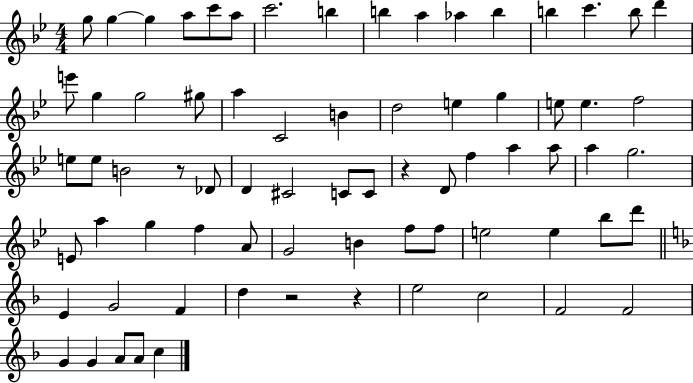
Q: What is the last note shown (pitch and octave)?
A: C5